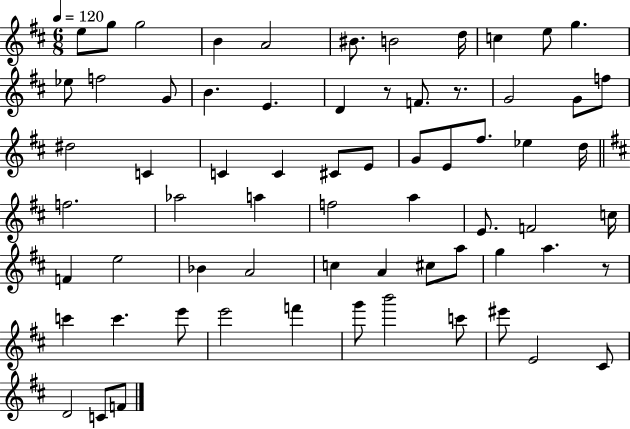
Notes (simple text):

E5/e G5/e G5/h B4/q A4/h B#4/e. B4/h D5/s C5/q E5/e G5/q. Eb5/e F5/h G4/e B4/q. E4/q. D4/q R/e F4/e. R/e. G4/h G4/e F5/e D#5/h C4/q C4/q C4/q C#4/e E4/e G4/e E4/e F#5/e. Eb5/q D5/s F5/h. Ab5/h A5/q F5/h A5/q E4/e. F4/h C5/s F4/q E5/h Bb4/q A4/h C5/q A4/q C#5/e A5/e G5/q A5/q. R/e C6/q C6/q. E6/e E6/h F6/q G6/e B6/h C6/e E#6/e E4/h C#4/e D4/h C4/e F4/e